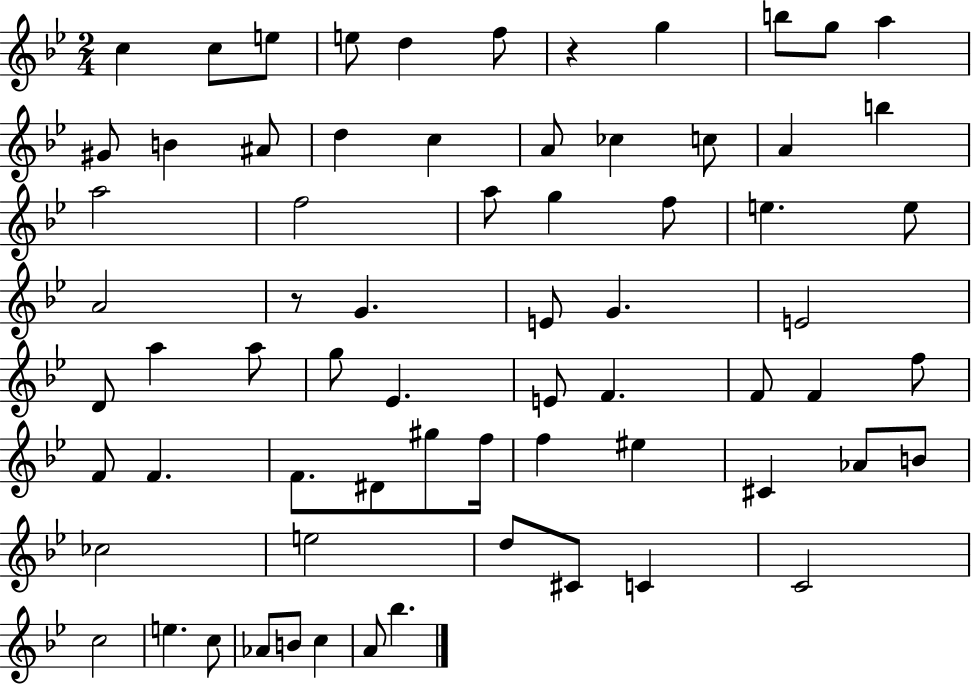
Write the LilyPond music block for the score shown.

{
  \clef treble
  \numericTimeSignature
  \time 2/4
  \key bes \major
  c''4 c''8 e''8 | e''8 d''4 f''8 | r4 g''4 | b''8 g''8 a''4 | \break gis'8 b'4 ais'8 | d''4 c''4 | a'8 ces''4 c''8 | a'4 b''4 | \break a''2 | f''2 | a''8 g''4 f''8 | e''4. e''8 | \break a'2 | r8 g'4. | e'8 g'4. | e'2 | \break d'8 a''4 a''8 | g''8 ees'4. | e'8 f'4. | f'8 f'4 f''8 | \break f'8 f'4. | f'8. dis'8 gis''8 f''16 | f''4 eis''4 | cis'4 aes'8 b'8 | \break ces''2 | e''2 | d''8 cis'8 c'4 | c'2 | \break c''2 | e''4. c''8 | aes'8 b'8 c''4 | a'8 bes''4. | \break \bar "|."
}